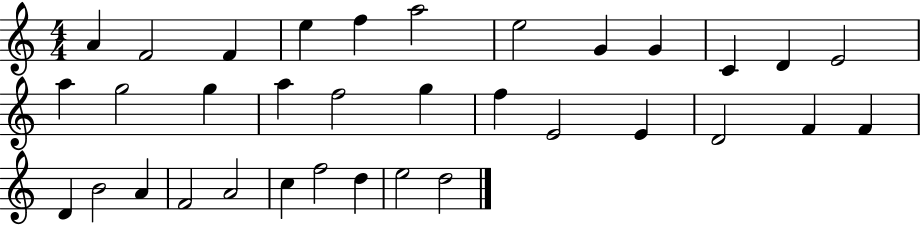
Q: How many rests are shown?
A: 0